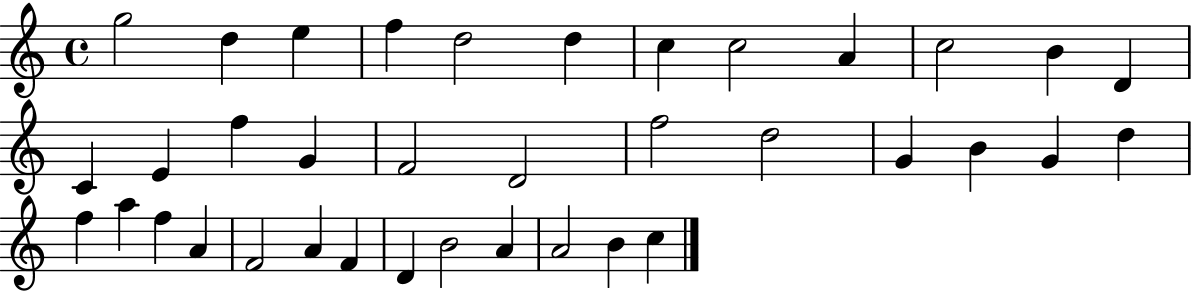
X:1
T:
M:C
L:1/8
K:C
g4 d2 e2 | f2 d4 d2 | c2 c4 A2 | c4 B2 D2 |
C2 E2 f2 G2 | F4 D4 | f4 d4 | G2 B2 G2 d2 |
f2 a2 f2 A2 | F4 A2 F2 | D2 B4 A2 | A4 B2 c2 |]